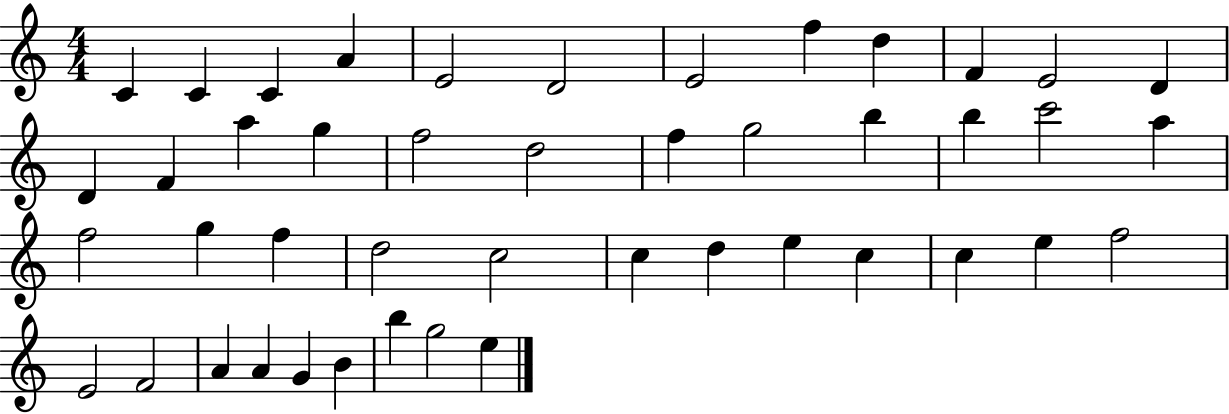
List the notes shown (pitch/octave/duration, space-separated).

C4/q C4/q C4/q A4/q E4/h D4/h E4/h F5/q D5/q F4/q E4/h D4/q D4/q F4/q A5/q G5/q F5/h D5/h F5/q G5/h B5/q B5/q C6/h A5/q F5/h G5/q F5/q D5/h C5/h C5/q D5/q E5/q C5/q C5/q E5/q F5/h E4/h F4/h A4/q A4/q G4/q B4/q B5/q G5/h E5/q